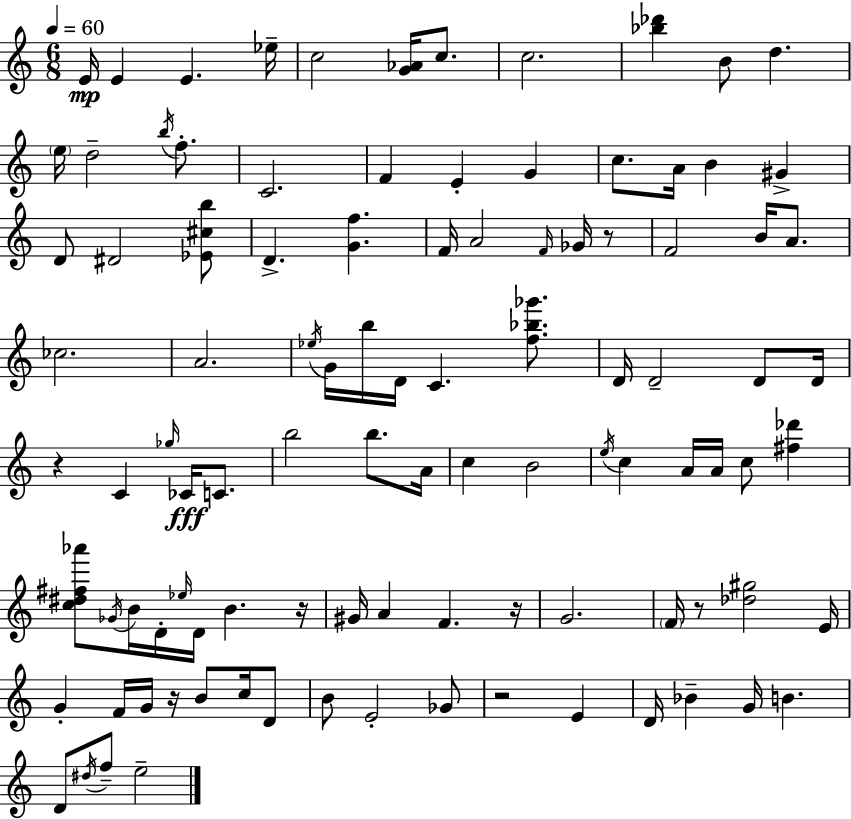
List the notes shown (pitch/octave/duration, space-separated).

E4/s E4/q E4/q. Eb5/s C5/h [G4,Ab4]/s C5/e. C5/h. [Bb5,Db6]/q B4/e D5/q. E5/s D5/h {B5/s} F5/e. C4/h. F4/q E4/q G4/q C5/e. A4/s B4/q G#4/q D4/e D#4/h [Eb4,C#5,B5]/e D4/q. [G4,F5]/q. F4/s A4/h {F4/s} Gb4/s R/e F4/h B4/s A4/e. Cb5/h. A4/h. {Eb5/s} G4/s B5/s D4/s C4/q. [F5,Bb5,Gb6]/e. D4/s D4/h D4/e D4/s R/q C4/q {Gb5/s} Cb4/s C4/e. B5/h B5/e. A4/s C5/q B4/h {E5/s} C5/q A4/s A4/s C5/e [F#5,Db6]/q [C5,D#5,F#5,Ab6]/e {Gb4/s} B4/s D4/s {Eb5/s} D4/s B4/q. R/s G#4/s A4/q F4/q. R/s G4/h. F4/s R/e [Db5,G#5]/h E4/s G4/q F4/s G4/s R/s B4/e C5/s D4/e B4/e E4/h Gb4/e R/h E4/q D4/s Bb4/q G4/s B4/q. D4/e {D#5/s} F5/e E5/h